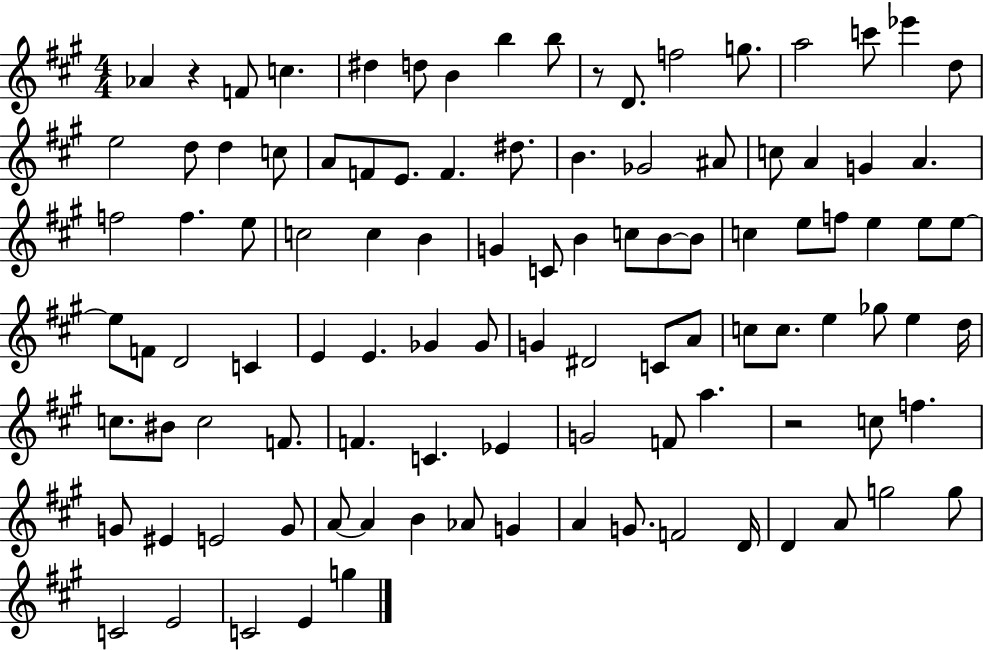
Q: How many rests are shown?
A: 3